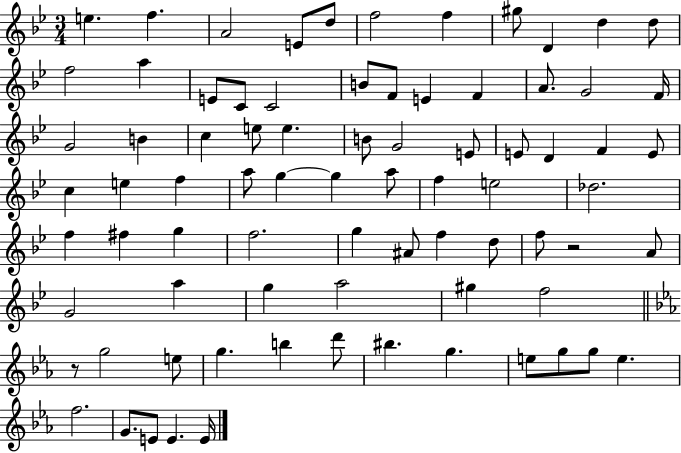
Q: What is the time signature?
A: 3/4